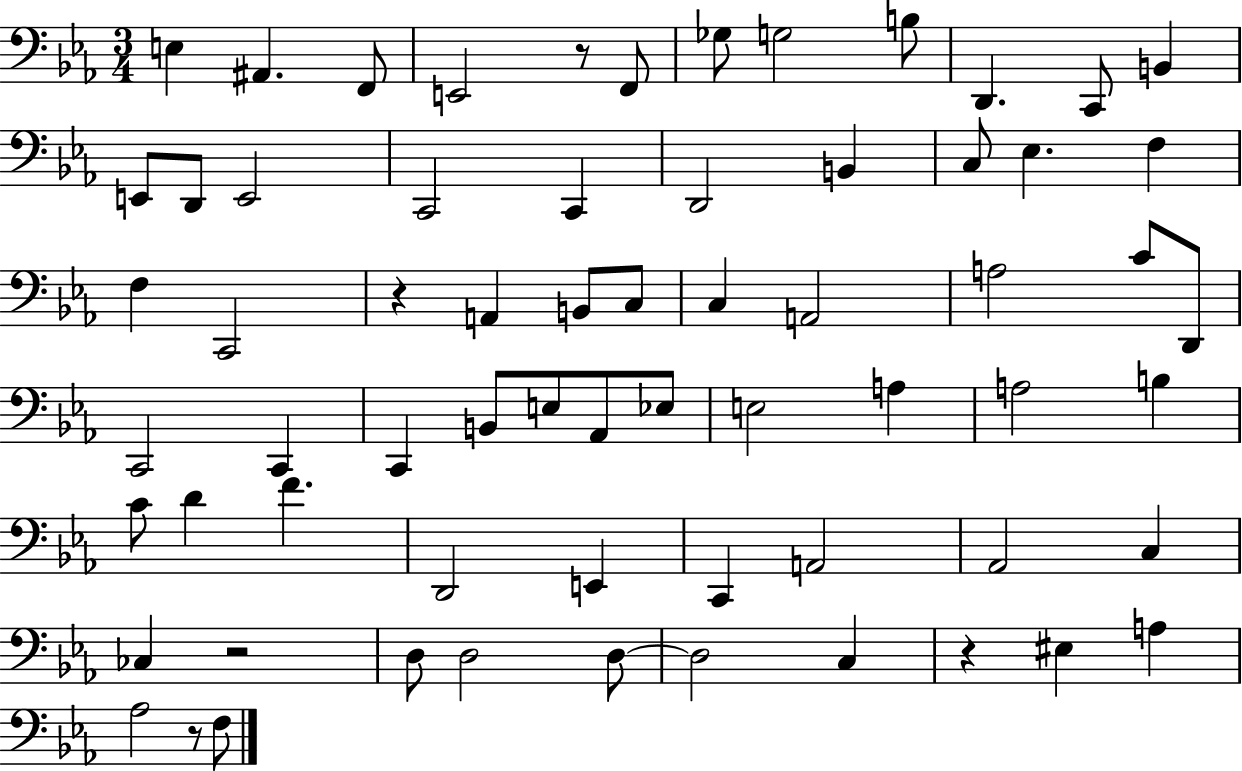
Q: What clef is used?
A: bass